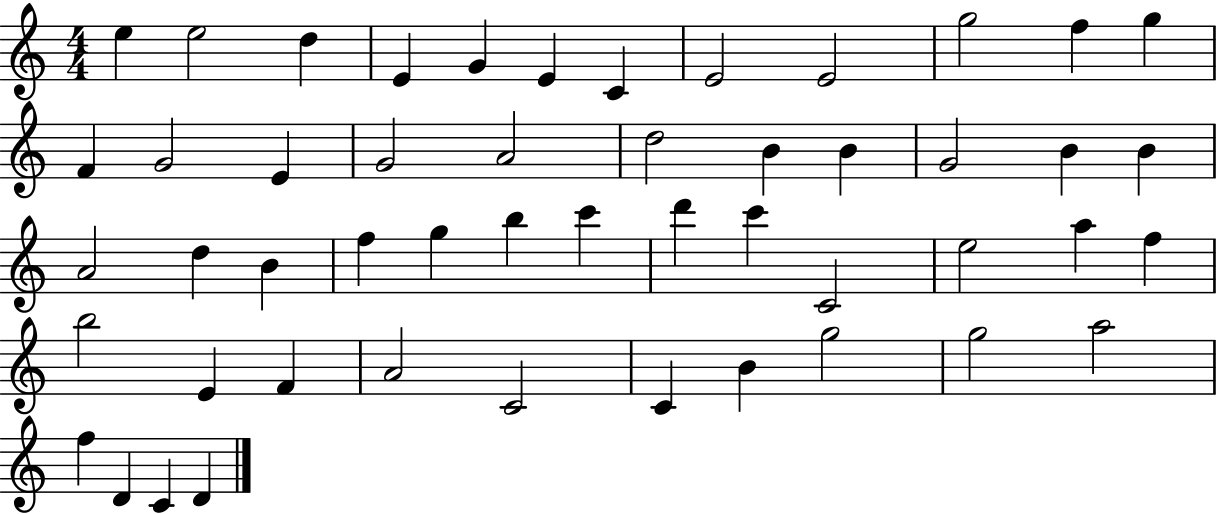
{
  \clef treble
  \numericTimeSignature
  \time 4/4
  \key c \major
  e''4 e''2 d''4 | e'4 g'4 e'4 c'4 | e'2 e'2 | g''2 f''4 g''4 | \break f'4 g'2 e'4 | g'2 a'2 | d''2 b'4 b'4 | g'2 b'4 b'4 | \break a'2 d''4 b'4 | f''4 g''4 b''4 c'''4 | d'''4 c'''4 c'2 | e''2 a''4 f''4 | \break b''2 e'4 f'4 | a'2 c'2 | c'4 b'4 g''2 | g''2 a''2 | \break f''4 d'4 c'4 d'4 | \bar "|."
}